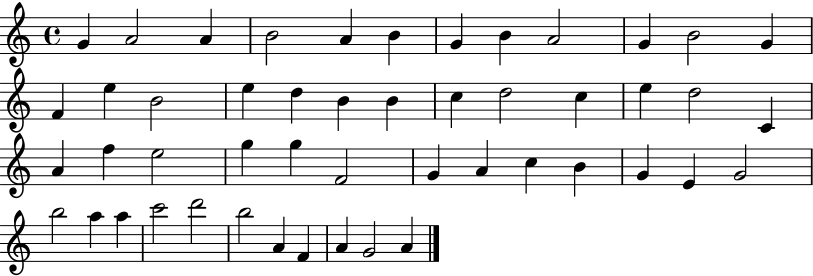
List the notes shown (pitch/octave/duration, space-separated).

G4/q A4/h A4/q B4/h A4/q B4/q G4/q B4/q A4/h G4/q B4/h G4/q F4/q E5/q B4/h E5/q D5/q B4/q B4/q C5/q D5/h C5/q E5/q D5/h C4/q A4/q F5/q E5/h G5/q G5/q F4/h G4/q A4/q C5/q B4/q G4/q E4/q G4/h B5/h A5/q A5/q C6/h D6/h B5/h A4/q F4/q A4/q G4/h A4/q